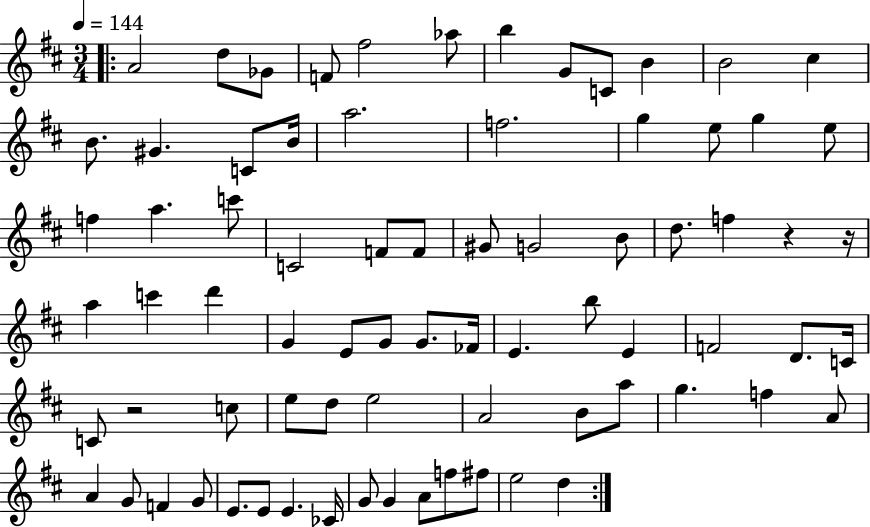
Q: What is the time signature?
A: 3/4